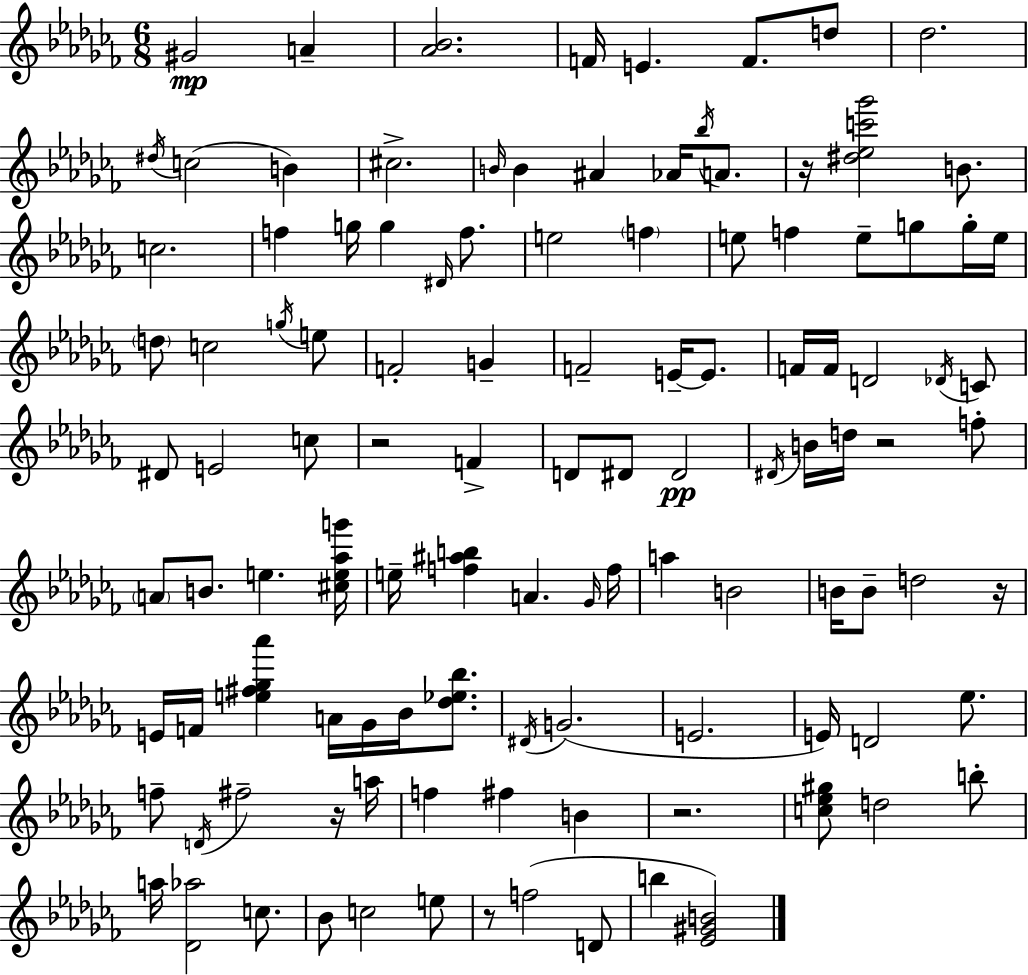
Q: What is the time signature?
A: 6/8